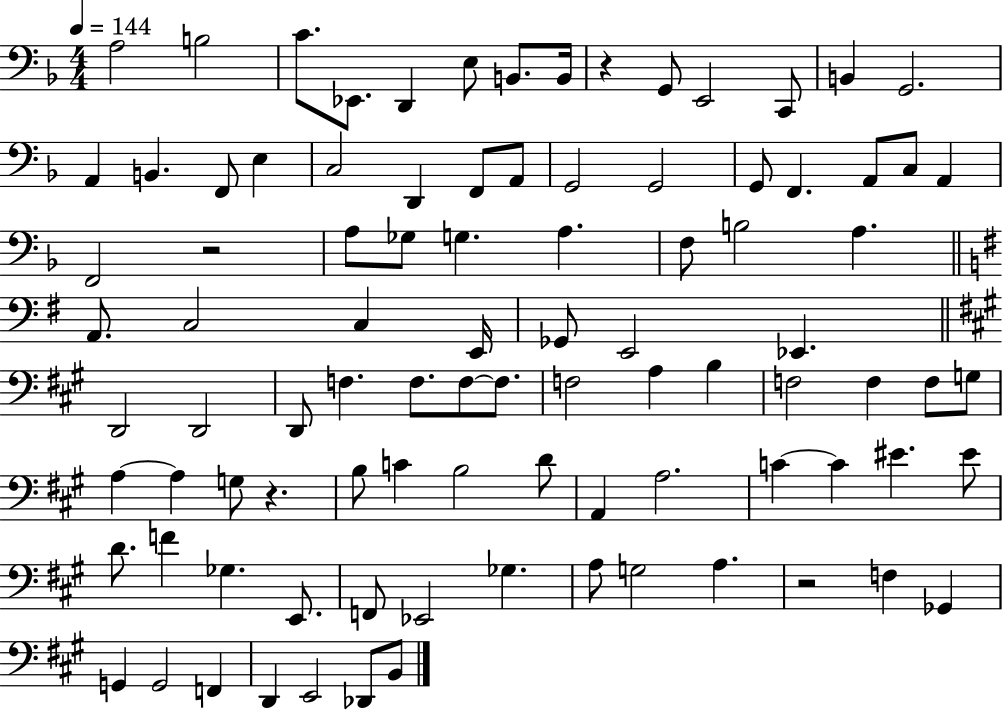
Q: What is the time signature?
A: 4/4